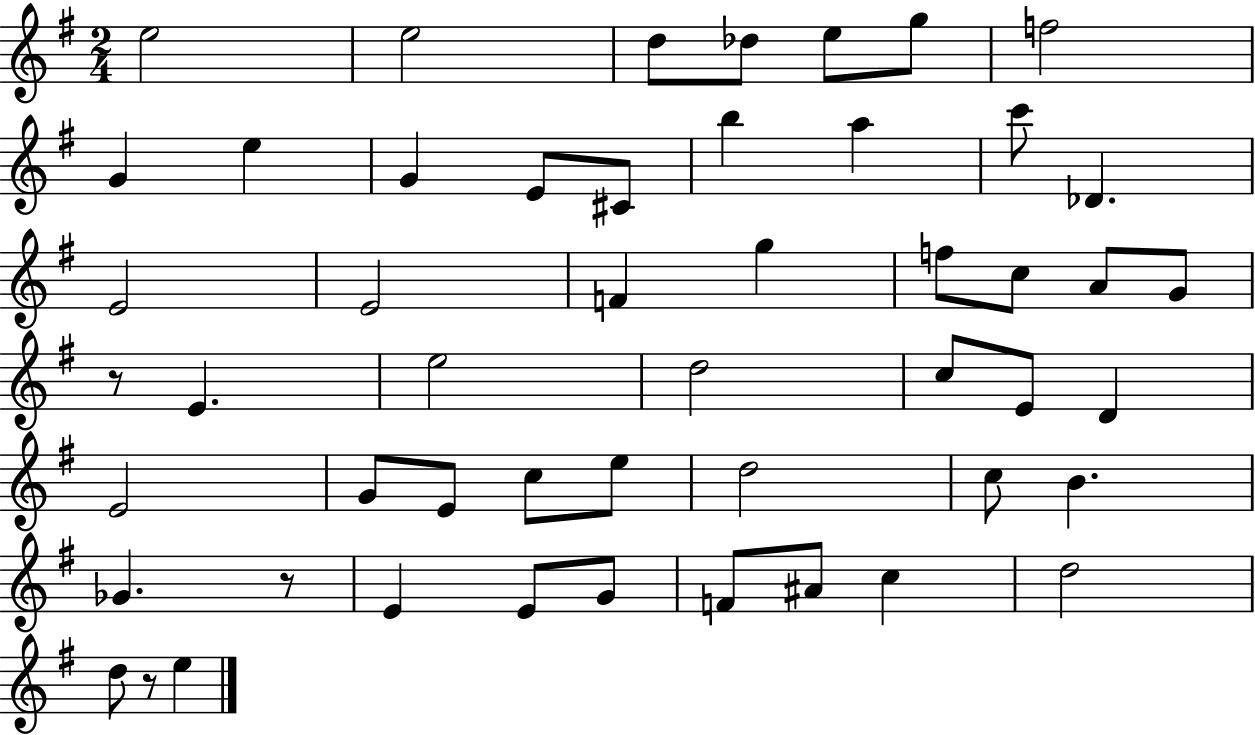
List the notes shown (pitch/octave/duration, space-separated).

E5/h E5/h D5/e Db5/e E5/e G5/e F5/h G4/q E5/q G4/q E4/e C#4/e B5/q A5/q C6/e Db4/q. E4/h E4/h F4/q G5/q F5/e C5/e A4/e G4/e R/e E4/q. E5/h D5/h C5/e E4/e D4/q E4/h G4/e E4/e C5/e E5/e D5/h C5/e B4/q. Gb4/q. R/e E4/q E4/e G4/e F4/e A#4/e C5/q D5/h D5/e R/e E5/q